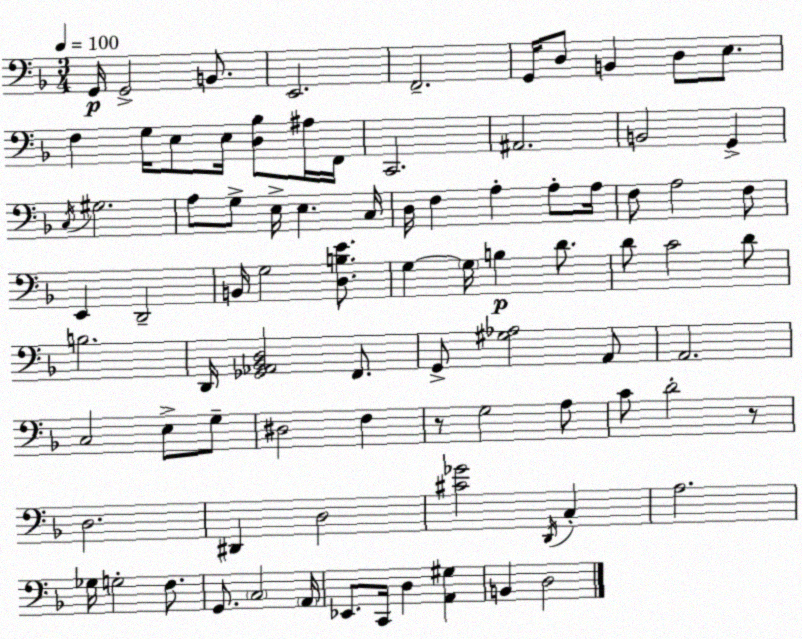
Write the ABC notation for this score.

X:1
T:
M:3/4
L:1/8
Q:1/4=100
K:F clef=bass
!p!G,,/2 !accent!G,,4 =B,,3/2 | E,,6 | !tenuto!F,,6 | G,,/2 D, =B,,2 D, E,3/2 |
F,2 G,/2 E, E,/2 [D,B,] ^A,/2 F,,/2 | C,,6 | ^A,,6 | =B,,4 !accent!G,,2 |
{/C,/2} ^G,6 | A, !accent!G, !accent!E,/2 E,3 C,/2 | D,/2 F,2 .A,2 .A, A,/2 | F, A,4 F, |
E,,2 !tenuto!D,,4 | =B,,/2 G,4 [D,=B,E]3/2 | G,2- G,/2 !p!=B,2 D3/2 | D C4 D |
=B,6 | D,,/2 [_G,,_A,,B,,D,]4 F,,3/2 | !accent!G,, [^G,_A,]4 =A,, | A,,6 |
C,4 !accent!E, !tenuto!G, | ^D,4 F,2 | z G,4 A, | C .D4 z |
D,6 | ^D,,2 =D,4 | [^C_G]4 {/D,,/2} .=C,2 | A,6 |
_G,/2 .=G,4 F,3/2 | G,,3/2 C,4 A,,/2 | _E,,3/2 C,,/2 D,2 [A,,^G,]2 | =B,,2 D,4 |]